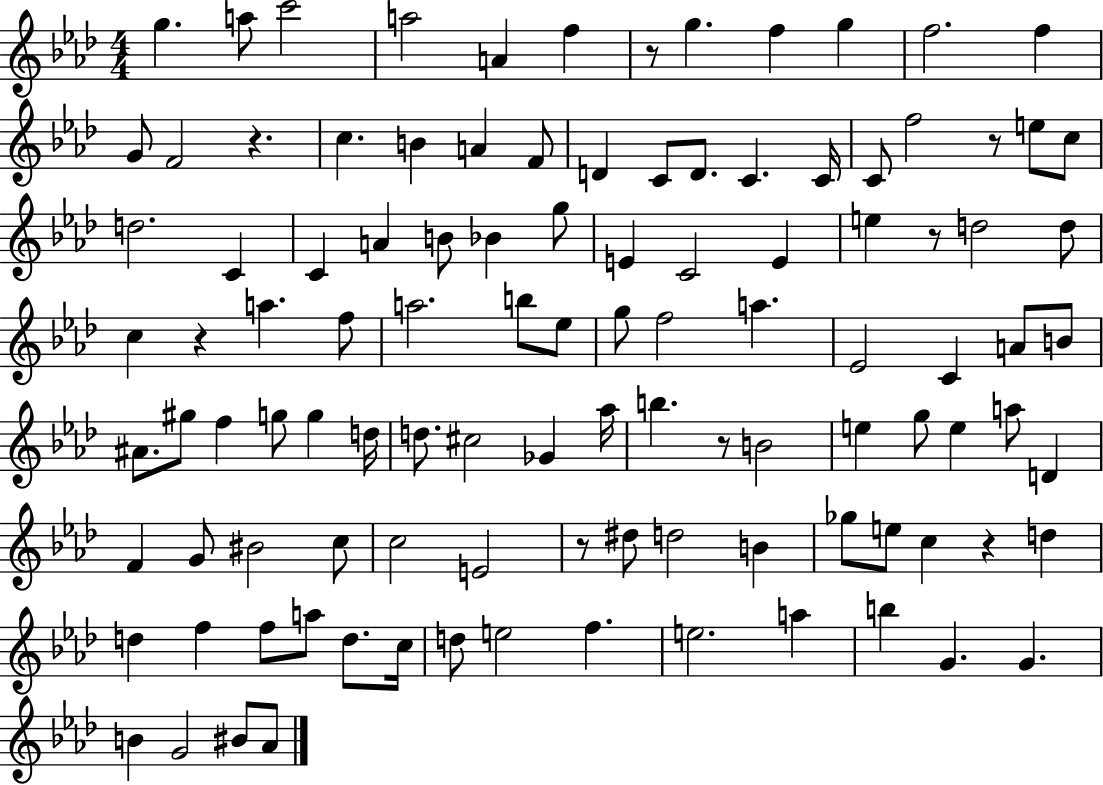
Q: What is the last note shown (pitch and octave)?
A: Ab4